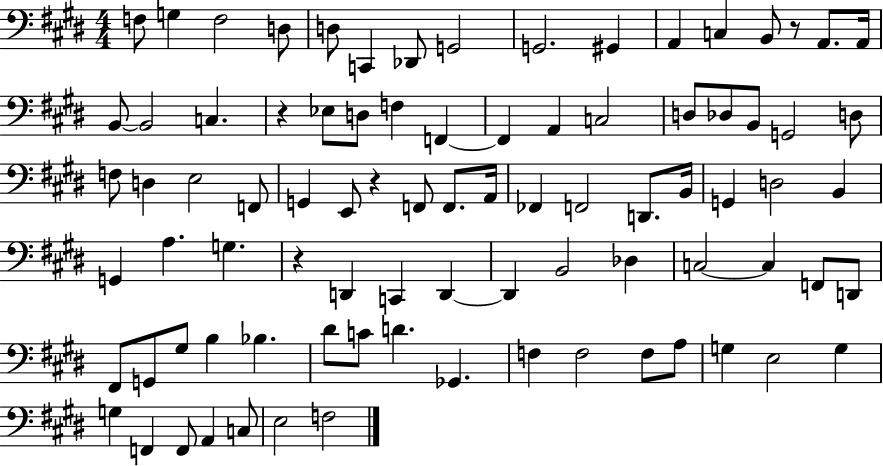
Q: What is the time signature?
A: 4/4